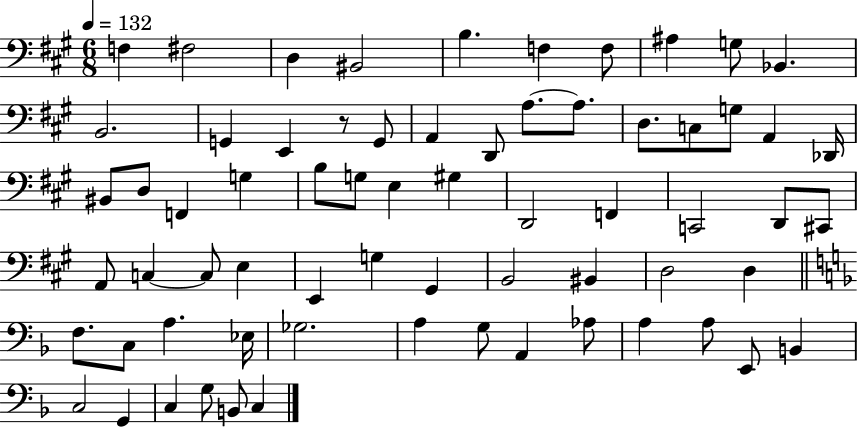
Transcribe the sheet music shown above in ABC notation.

X:1
T:
M:6/8
L:1/8
Q:1/4=132
K:A clef=bass
=F,2 ^F,4 | D,2 ^B,,4 | B,3 =F,2 =F, | ^A,2 =G, _B,,3 |
B,,6 | =G,,2 E,,2 z =G,, | A,,2 D,, A,3/2- A,3/2 | D,3/2 =C, =G, A,,2 _D,,/2 |
^B,, D, =F,,2 =G,2 | B, =G, E,2 ^G,2 | D,,4 =F,,2 | =C,,4 D,, ^C,, |
A,, =C,2- =C, E,2 | E,,2 =G,2 ^G,,2 | B,,4 ^B,,2 | D,4 D,2 ||
K:Dm clef=bass
F,3/2 C, A,3 _E,/2 | _G,6 | A,2 G, A,,2 _A, | A,2 A, E,, =B,,2 |
C,4 G,,2 | C,2 G, =B,, C,2 |]